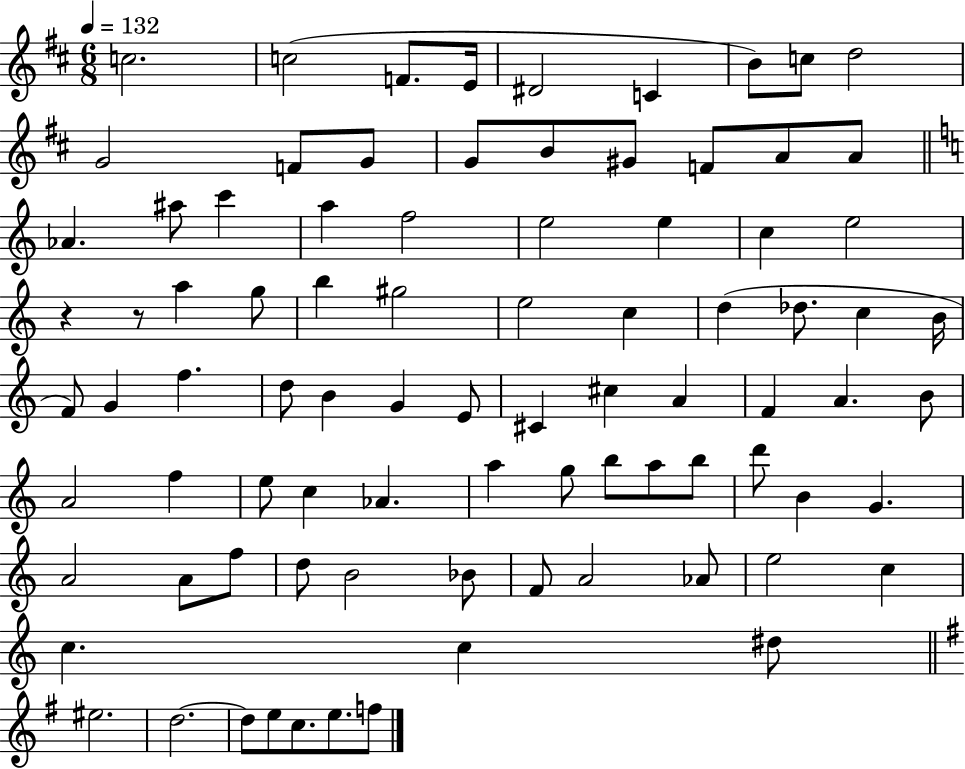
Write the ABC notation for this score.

X:1
T:
M:6/8
L:1/8
Q:1/4=132
K:D
=c6 | (=c4 =F3/2 E/2 | ^D4 =C2 | B) =c d4 |
G4 =F G | G B ^G =F A A ||
K:C
_A3 ^a c'2 | a2 f4 | e4 e2 | c2 e4 |
z2 z a2 g | b2 ^g4 | e4 c2 | (d2 _d3/2 c2 B/2 |
F) G2 f3 | d B2 G2 E | ^C2 ^c2 A2 | F2 A3 B |
A4 f2 | e c2 _A3 | a2 g b a b | d' B2 G3 |
A4 A f | d B4 _B | F A4 _A | e4 c2 |
c3 c2 ^d ||
K:Em
^e6 | d6- | d e c3/2 e3/2 =f |]